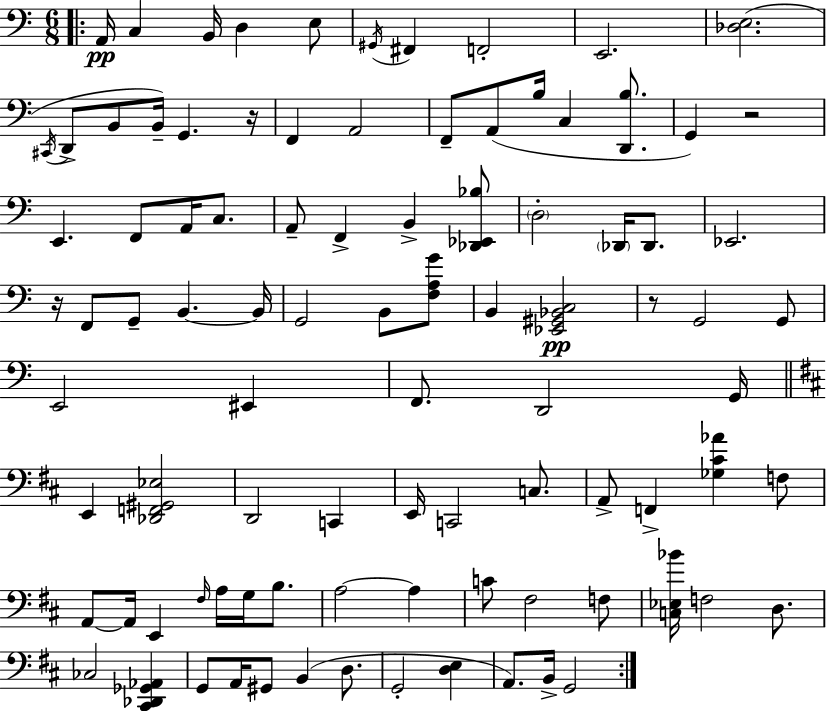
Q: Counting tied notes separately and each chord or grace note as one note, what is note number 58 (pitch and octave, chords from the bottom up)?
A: C3